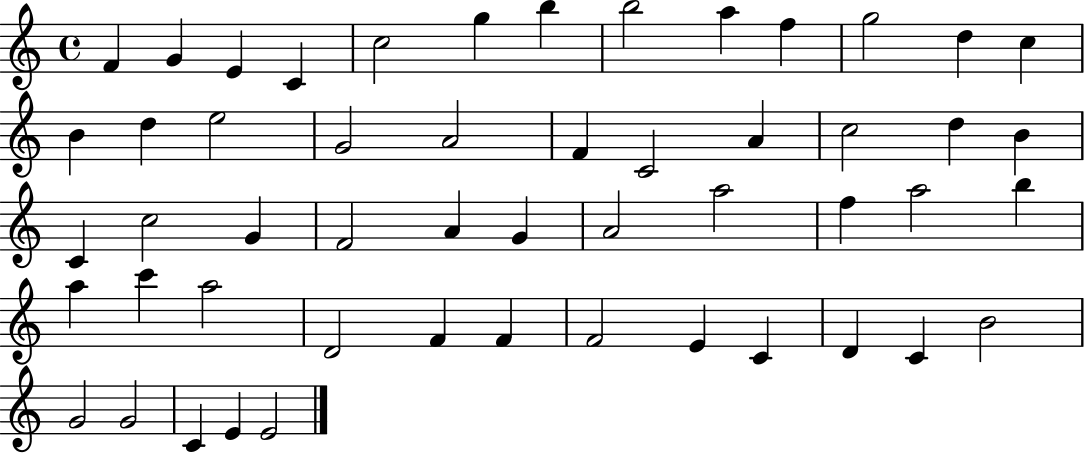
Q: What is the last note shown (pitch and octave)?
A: E4